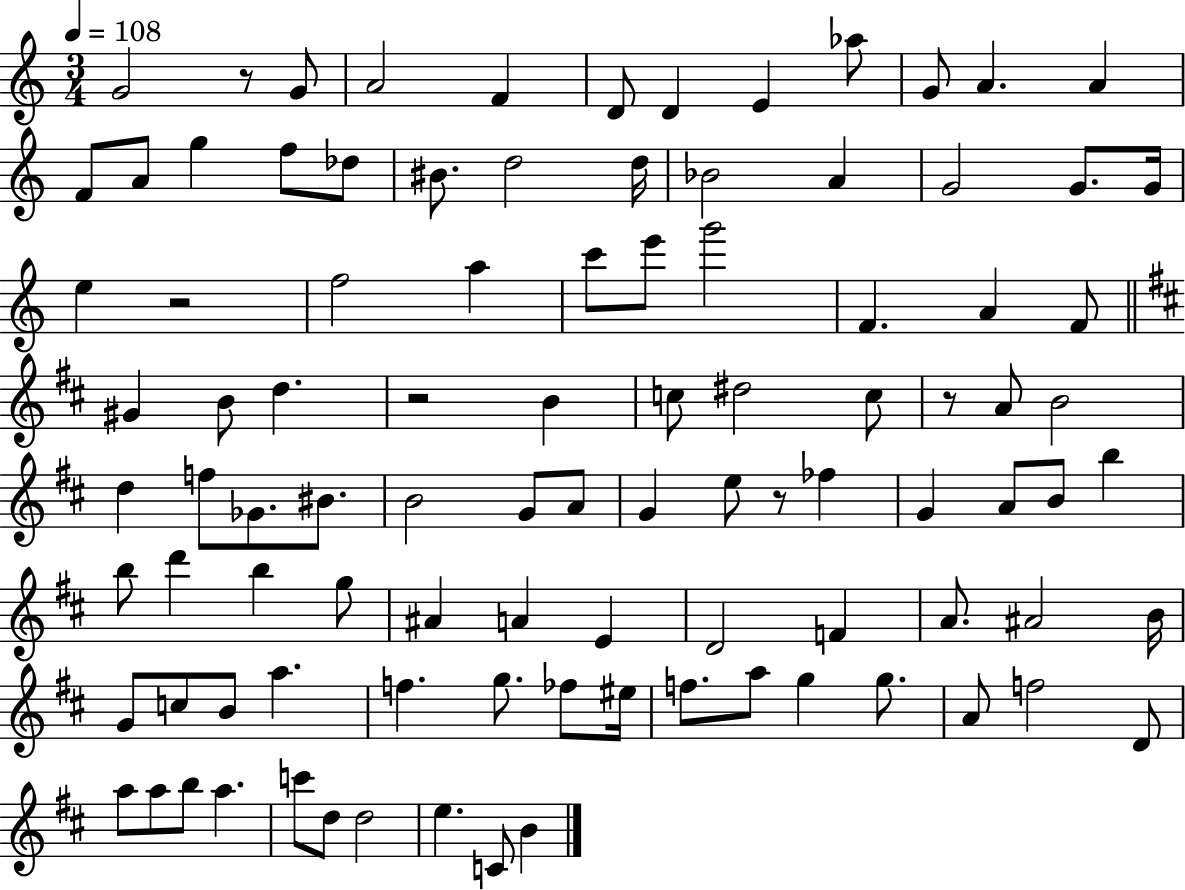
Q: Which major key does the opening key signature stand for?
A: C major